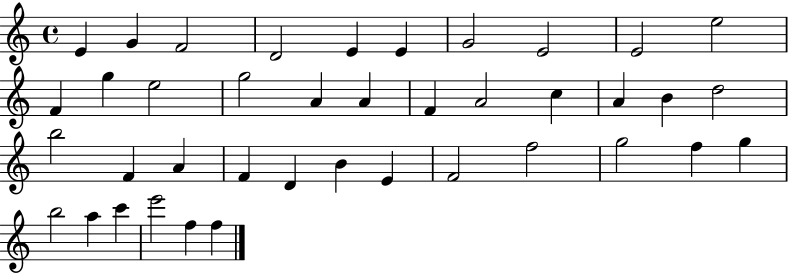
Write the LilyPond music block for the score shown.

{
  \clef treble
  \time 4/4
  \defaultTimeSignature
  \key c \major
  e'4 g'4 f'2 | d'2 e'4 e'4 | g'2 e'2 | e'2 e''2 | \break f'4 g''4 e''2 | g''2 a'4 a'4 | f'4 a'2 c''4 | a'4 b'4 d''2 | \break b''2 f'4 a'4 | f'4 d'4 b'4 e'4 | f'2 f''2 | g''2 f''4 g''4 | \break b''2 a''4 c'''4 | e'''2 f''4 f''4 | \bar "|."
}